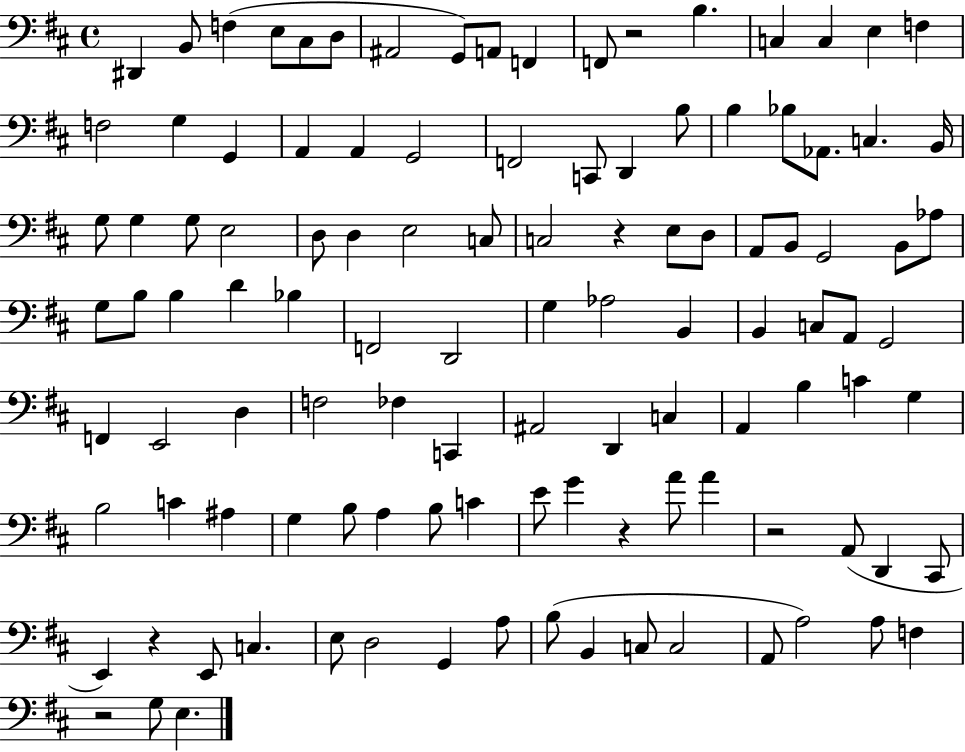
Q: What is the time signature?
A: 4/4